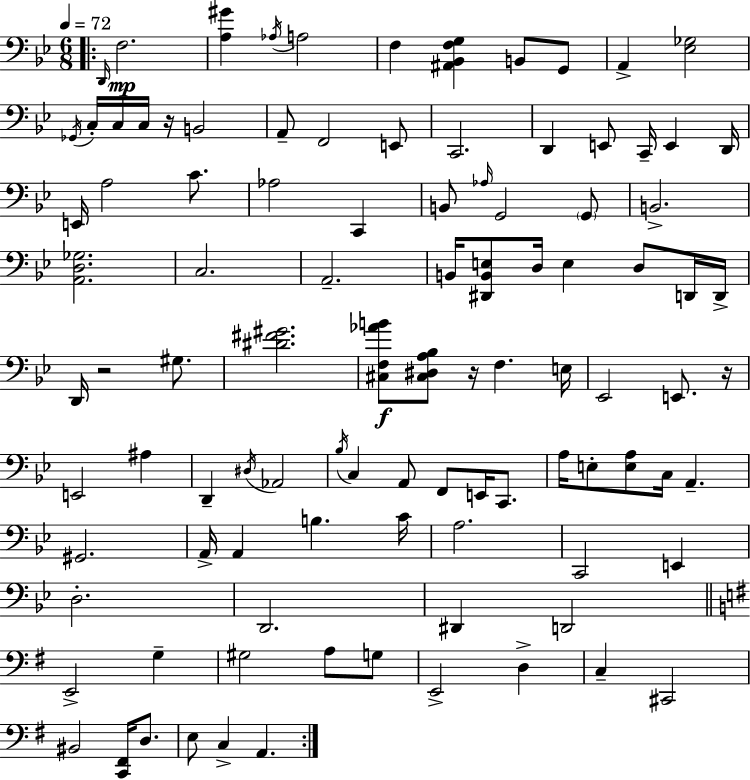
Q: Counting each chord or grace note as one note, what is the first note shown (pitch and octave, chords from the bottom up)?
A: D2